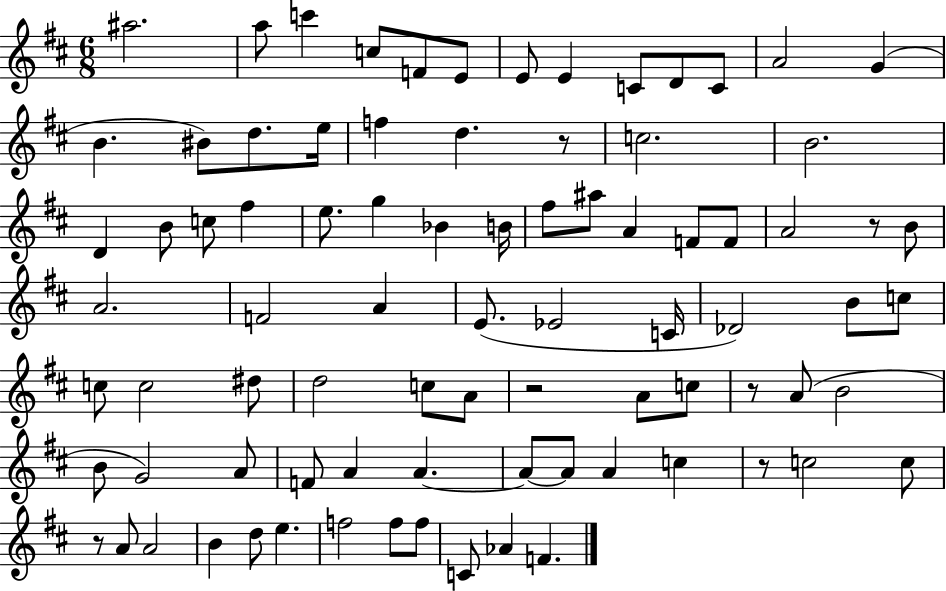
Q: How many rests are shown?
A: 6